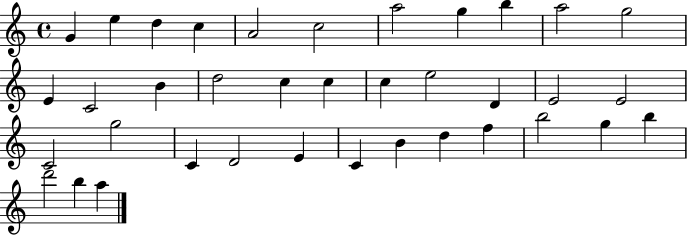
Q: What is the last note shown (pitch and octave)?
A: A5